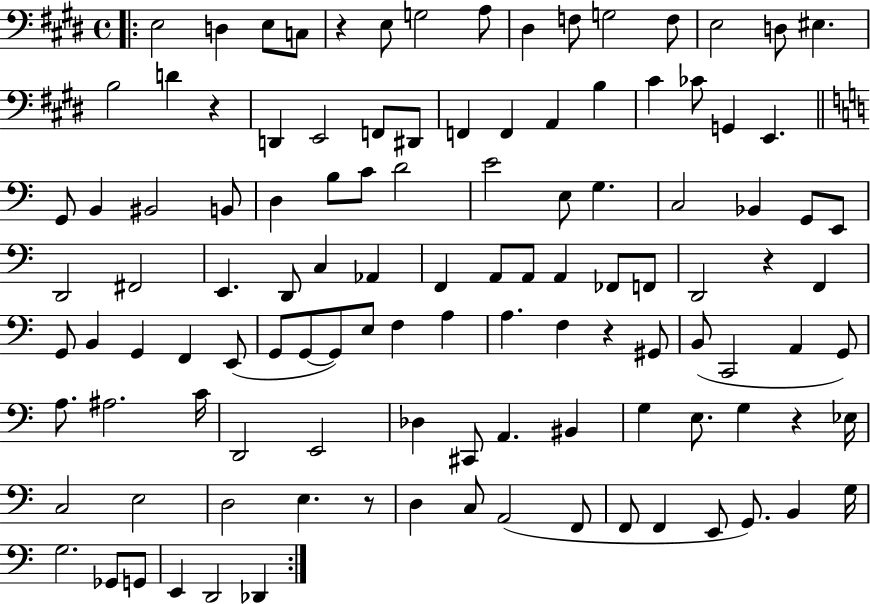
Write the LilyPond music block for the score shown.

{
  \clef bass
  \time 4/4
  \defaultTimeSignature
  \key e \major
  \repeat volta 2 { \bar ".|:" e2 d4 e8 c8 | r4 e8 g2 a8 | dis4 f8 g2 f8 | e2 d8 eis4. | \break b2 d'4 r4 | d,4 e,2 f,8 dis,8 | f,4 f,4 a,4 b4 | cis'4 ces'8 g,4 e,4. | \break \bar "||" \break \key c \major g,8 b,4 bis,2 b,8 | d4 b8 c'8 d'2 | e'2 e8 g4. | c2 bes,4 g,8 e,8 | \break d,2 fis,2 | e,4. d,8 c4 aes,4 | f,4 a,8 a,8 a,4 fes,8 f,8 | d,2 r4 f,4 | \break g,8 b,4 g,4 f,4 e,8( | g,8 g,8~ g,8) e8 f4 a4 | a4. f4 r4 gis,8 | b,8( c,2 a,4 g,8) | \break a8. ais2. c'16 | d,2 e,2 | des4 cis,8 a,4. bis,4 | g4 e8. g4 r4 ees16 | \break c2 e2 | d2 e4. r8 | d4 c8 a,2( f,8 | f,8 f,4 e,8 g,8.) b,4 g16 | \break g2. ges,8 g,8 | e,4 d,2 des,4 | }
}